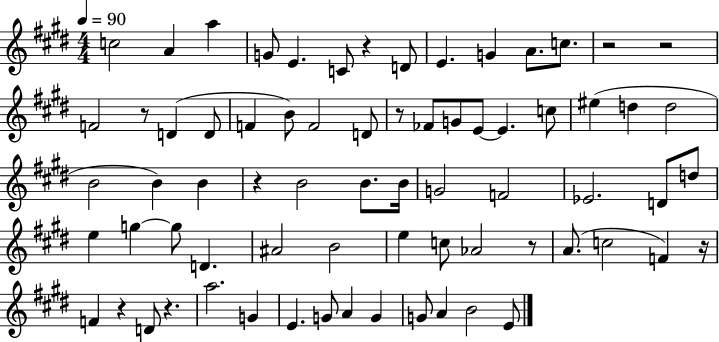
{
  \clef treble
  \numericTimeSignature
  \time 4/4
  \key e \major
  \tempo 4 = 90
  c''2 a'4 a''4 | g'8 e'4. c'8 r4 d'8 | e'4. g'4 a'8. c''8. | r2 r2 | \break f'2 r8 d'4( d'8 | f'4 b'8) f'2 d'8 | r8 fes'8 g'8 e'8~ e'4. c''8 | eis''4( d''4 d''2 | \break b'2 b'4) b'4 | r4 b'2 b'8. b'16 | g'2 f'2 | ees'2. d'8 d''8 | \break e''4 g''4~ g''8 d'4. | ais'2 b'2 | e''4 c''8 aes'2 r8 | a'8.( c''2 f'4) r16 | \break f'4 r4 d'8 r4. | a''2. g'4 | e'4. g'8 a'4 g'4 | g'8 a'4 b'2 e'8 | \break \bar "|."
}